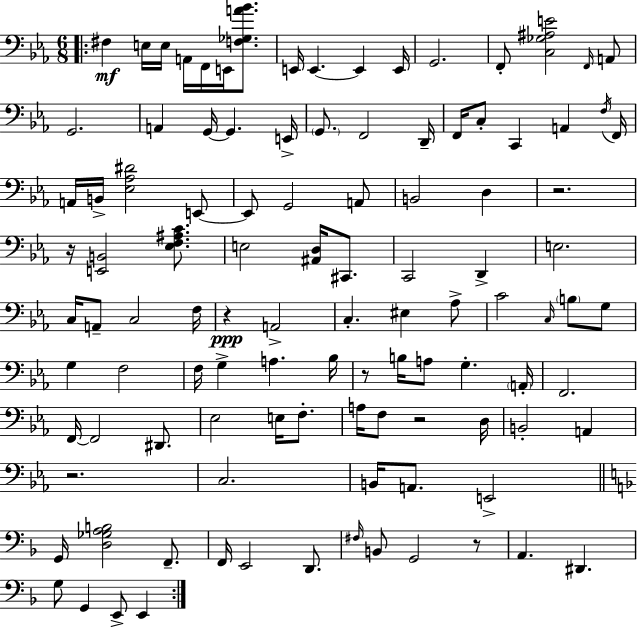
X:1
T:
M:6/8
L:1/8
K:Cm clef=bass
|: !mf!^F,2 =E,/2 =E,/2 =A,,/2 =F,,/2 =E,,/2 [=F,_G,=AB]3/2 | =E,,/2 =E,,3- =E,,2 =E,,/2 | G,,6 | .F,, [C,_G,^A,=E]4 {F,,/2} =A,, |
G,,6 | =A,,2 G,,/2- G,,3 !accent!=E,,/2 | G,,3/2 F,,4 !tenuto!D,,/2 | F,,/2 .C, C,,2 =A,,2 {/F,/2} F,,/2 |
=A,,/2 !accent!=B,,/2 [E,_A,^D]4 =E,,- | =E,, G,,4 =A,, | =B,,4 D,2 | z6 |
z/2 [=E,,=B,,]4 [_E,F,^A,C]3/2 | =E,4 [^A,,D,]/2 ^C,,3/2 | C,,4 !accent!D,,2 | =E,6 |
C,/2 !tenuto!=A,, C,4 F,/2 | !ppp!z2 !accent!=A,,4 | .C,3 ^E,2 !accent!A, | C4 {C,/2} =B, G, |
G,2 F,4 | F,/2 !accent!G,2 =A,3 B,/2 | z =B,/2 =A, .G,3 .=A,,/2 | F,,6 |
F,,/2- F,,4 ^D,,3/2 | E,4 =E,/2 .F,3/2 | =A,/2 F, z4 D,/2 | .=B,,4 =A,,2 |
z6 | C,6 | =B,,/2 =A,,3/2 !accent!=E,,4 ||
K:F clef=bass
G,,/2 [D,_G,A,=B,]4 !tenuto!F,,3/2 | F,,/2 E,,4 D,,3/2 | {^F,/2} =B,, G,,4 z | A,,3 ^D,,3 |
G, G,,2 !accent!E,, E,,2 :|